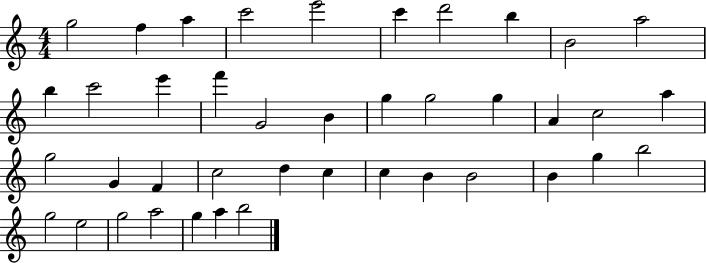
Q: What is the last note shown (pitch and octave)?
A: B5